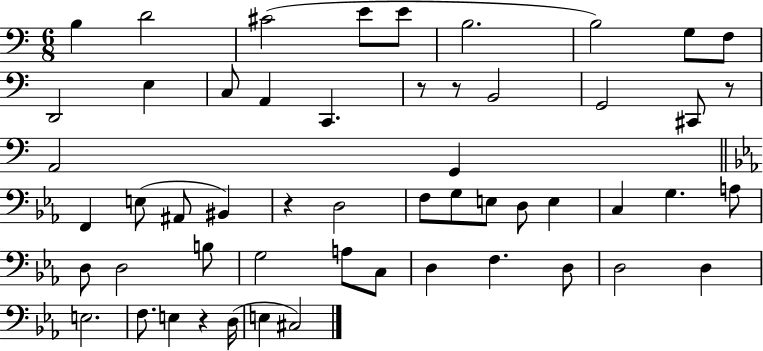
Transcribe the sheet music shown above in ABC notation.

X:1
T:
M:6/8
L:1/8
K:C clef=bass
B,2 D4 | (^C4 E E | B,6 | B,4) G, F, |
D,,4 E,2 | C, A,,2 C,,3 | z z B,,4 | G,,4 ^C,, z |
A,,4 G,,2 ||
K:Eb clef=bass
F,,2 (=E, ^A,, ^B,,2) | z2 D,4 | F, G, =E, D, =E,2 | C,2 G,3 =A, |
D, D,4 =B, | G,4 =A, C, | D,2 F,3 D, | D,4 D,2 |
=E,6 | F,3/2 =E,2 z2 (D,/2 | =E,2 ^C,4) |]